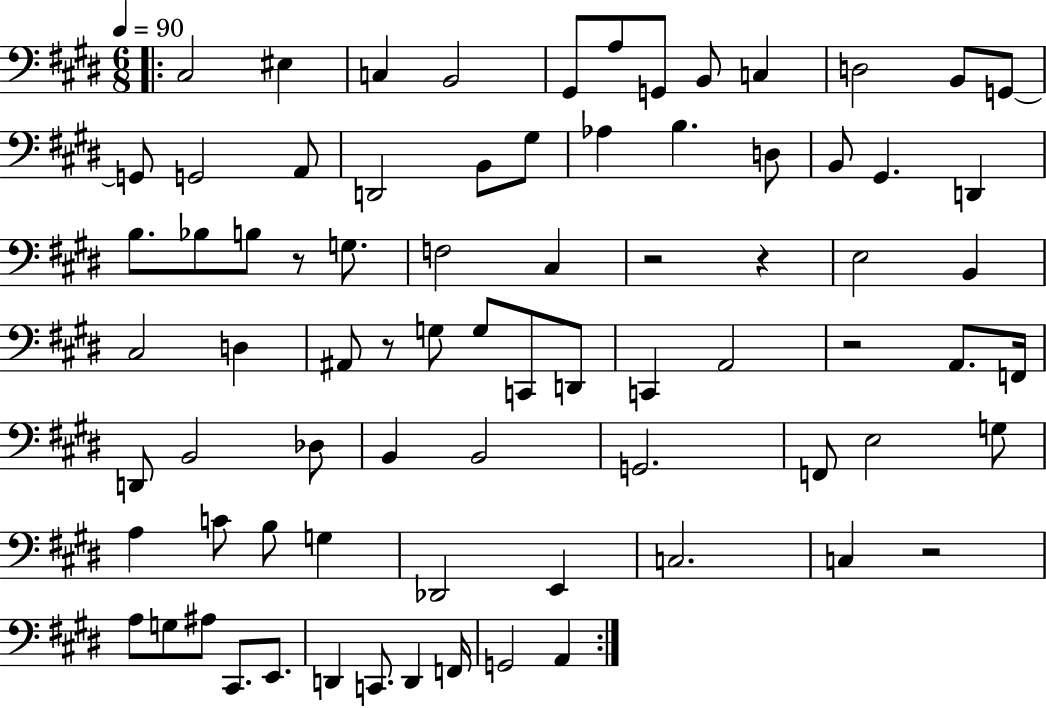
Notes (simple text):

C#3/h E#3/q C3/q B2/h G#2/e A3/e G2/e B2/e C3/q D3/h B2/e G2/e G2/e G2/h A2/e D2/h B2/e G#3/e Ab3/q B3/q. D3/e B2/e G#2/q. D2/q B3/e. Bb3/e B3/e R/e G3/e. F3/h C#3/q R/h R/q E3/h B2/q C#3/h D3/q A#2/e R/e G3/e G3/e C2/e D2/e C2/q A2/h R/h A2/e. F2/s D2/e B2/h Db3/e B2/q B2/h G2/h. F2/e E3/h G3/e A3/q C4/e B3/e G3/q Db2/h E2/q C3/h. C3/q R/h A3/e G3/e A#3/e C#2/e. E2/e. D2/q C2/e. D2/q F2/s G2/h A2/q